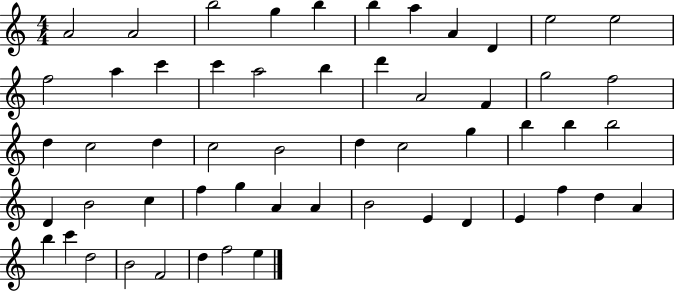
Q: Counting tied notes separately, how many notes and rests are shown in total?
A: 55